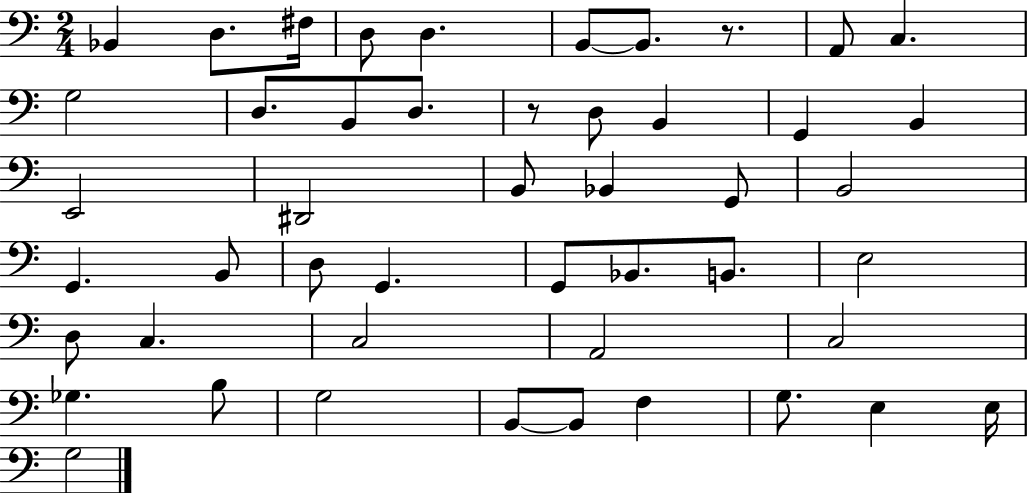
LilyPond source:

{
  \clef bass
  \numericTimeSignature
  \time 2/4
  \key c \major
  bes,4 d8. fis16 | d8 d4. | b,8~ b,8. r8. | a,8 c4. | \break g2 | d8. b,8 d8. | r8 d8 b,4 | g,4 b,4 | \break e,2 | dis,2 | b,8 bes,4 g,8 | b,2 | \break g,4. b,8 | d8 g,4. | g,8 bes,8. b,8. | e2 | \break d8 c4. | c2 | a,2 | c2 | \break ges4. b8 | g2 | b,8~ b,8 f4 | g8. e4 e16 | \break g2 | \bar "|."
}